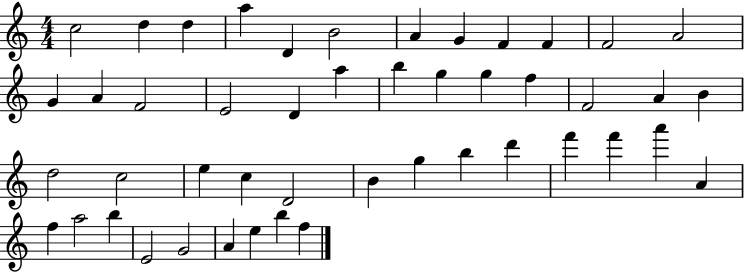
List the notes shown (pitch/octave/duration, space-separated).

C5/h D5/q D5/q A5/q D4/q B4/h A4/q G4/q F4/q F4/q F4/h A4/h G4/q A4/q F4/h E4/h D4/q A5/q B5/q G5/q G5/q F5/q F4/h A4/q B4/q D5/h C5/h E5/q C5/q D4/h B4/q G5/q B5/q D6/q F6/q F6/q A6/q A4/q F5/q A5/h B5/q E4/h G4/h A4/q E5/q B5/q F5/q